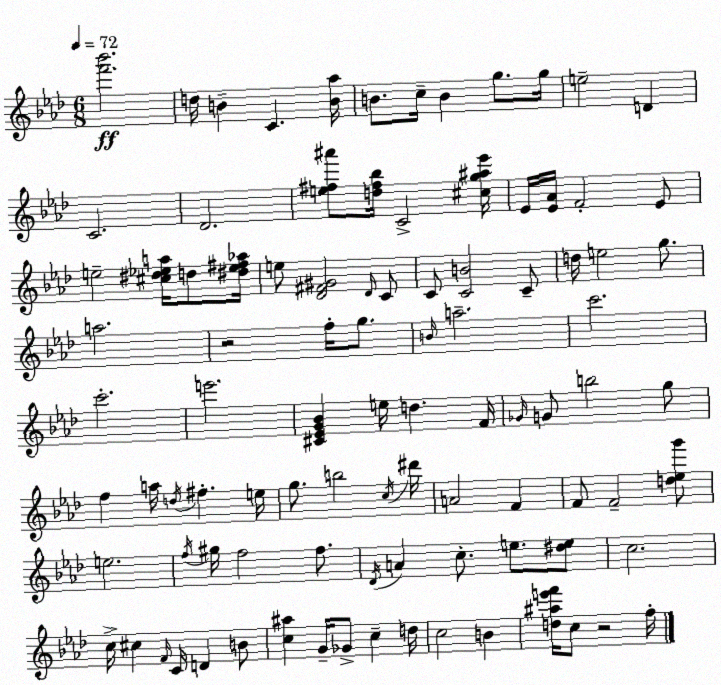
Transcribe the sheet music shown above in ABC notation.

X:1
T:
M:6/8
L:1/8
Q:1/4=72
K:Fm
!ff![f'b']6 | =d/2 !tenuto!=B2 C3 [=Ba]/2 | =B3/2 !tenuto!c/2 =B2 g3/2 g/2 | !tenuto!=e4 =D2 |
C6 | D6 | [=e^f^a'] [=d^fb]/2 !accent!C4 [^cg^a_e']/2 | E/2 [EA]/2 .F4 E |
!tenuto!=e4 [^c^d_e=a]/2 =d [^d_e^f_a]/2 | =e [D^F^G]4 {D/2} C | C [C=B]4 !tenuto!C | =d/2 =e4 g3/2 |
=a6 | z4 .f/2 g3/2 | {=B/2} !tenuto!=a6 | c'6 |
.c'6 | =e'6 | [^CEGB]2 =e/2 =d3 F/2 | {_G/2} =G =b4 =g |
f2 =a/2 {/=d/2} .^f3 =e/2 | g3/2 =b4 {/c/2} ^d'/2 | =A4 F2 | F !tenuto!F4 [=deg'] |
=e6 | {/f/2} ^g/2 f4 f3/2 | {/D/2} =A2 .c3/2 =e3/2 [^d=e] | c6 |
!accent!c/2 ^c2 {F/2} =C/2 =D2 =B | [c^a]2 !tenuto!G/2 !accent!_G !tenuto!c2 =d/2 | c4 =B2 | [=d^a=e'f']/2 c z4 .f/2 |]